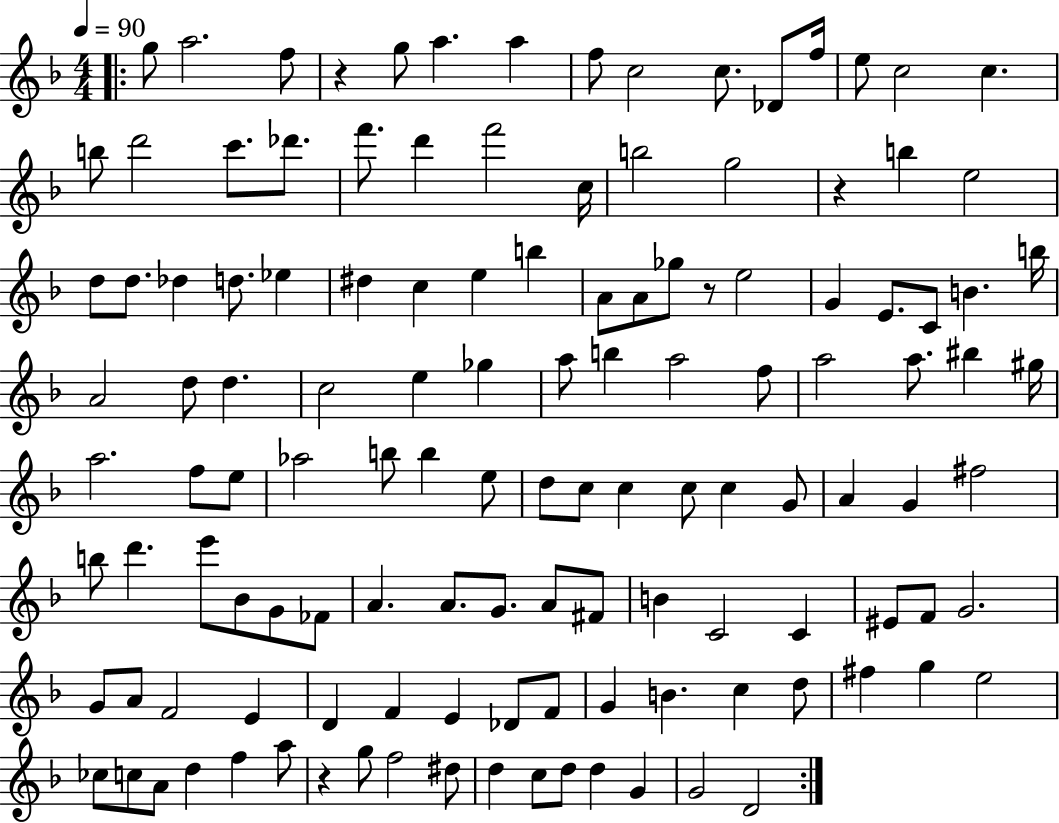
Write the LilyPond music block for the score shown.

{
  \clef treble
  \numericTimeSignature
  \time 4/4
  \key f \major
  \tempo 4 = 90
  \repeat volta 2 { \bar ".|:" g''8 a''2. f''8 | r4 g''8 a''4. a''4 | f''8 c''2 c''8. des'8 f''16 | e''8 c''2 c''4. | \break b''8 d'''2 c'''8. des'''8. | f'''8. d'''4 f'''2 c''16 | b''2 g''2 | r4 b''4 e''2 | \break d''8 d''8. des''4 d''8. ees''4 | dis''4 c''4 e''4 b''4 | a'8 a'8 ges''8 r8 e''2 | g'4 e'8. c'8 b'4. b''16 | \break a'2 d''8 d''4. | c''2 e''4 ges''4 | a''8 b''4 a''2 f''8 | a''2 a''8. bis''4 gis''16 | \break a''2. f''8 e''8 | aes''2 b''8 b''4 e''8 | d''8 c''8 c''4 c''8 c''4 g'8 | a'4 g'4 fis''2 | \break b''8 d'''4. e'''8 bes'8 g'8 fes'8 | a'4. a'8. g'8. a'8 fis'8 | b'4 c'2 c'4 | eis'8 f'8 g'2. | \break g'8 a'8 f'2 e'4 | d'4 f'4 e'4 des'8 f'8 | g'4 b'4. c''4 d''8 | fis''4 g''4 e''2 | \break ces''8 c''8 a'8 d''4 f''4 a''8 | r4 g''8 f''2 dis''8 | d''4 c''8 d''8 d''4 g'4 | g'2 d'2 | \break }
}